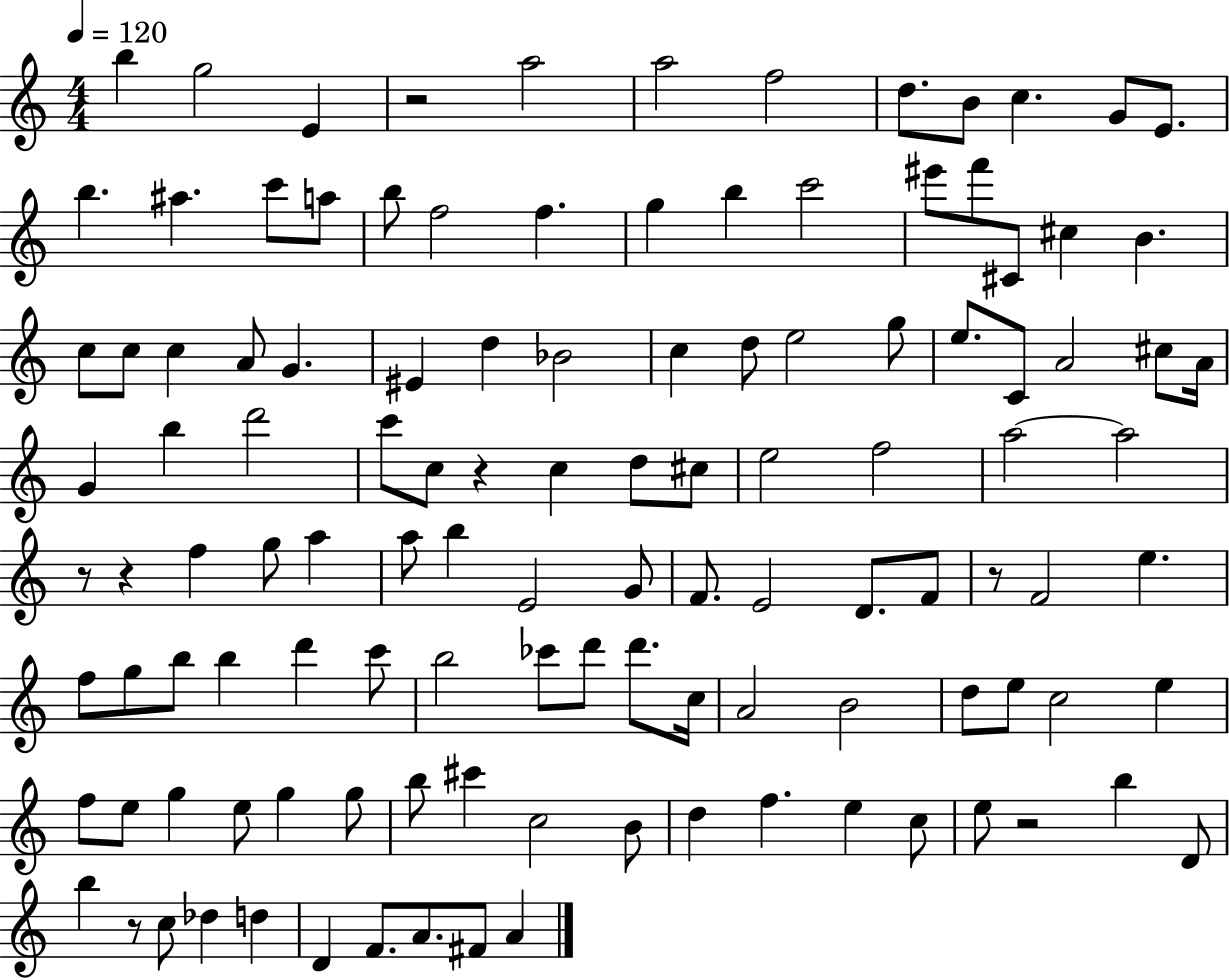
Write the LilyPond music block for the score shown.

{
  \clef treble
  \numericTimeSignature
  \time 4/4
  \key c \major
  \tempo 4 = 120
  b''4 g''2 e'4 | r2 a''2 | a''2 f''2 | d''8. b'8 c''4. g'8 e'8. | \break b''4. ais''4. c'''8 a''8 | b''8 f''2 f''4. | g''4 b''4 c'''2 | eis'''8 f'''8 cis'8 cis''4 b'4. | \break c''8 c''8 c''4 a'8 g'4. | eis'4 d''4 bes'2 | c''4 d''8 e''2 g''8 | e''8. c'8 a'2 cis''8 a'16 | \break g'4 b''4 d'''2 | c'''8 c''8 r4 c''4 d''8 cis''8 | e''2 f''2 | a''2~ a''2 | \break r8 r4 f''4 g''8 a''4 | a''8 b''4 e'2 g'8 | f'8. e'2 d'8. f'8 | r8 f'2 e''4. | \break f''8 g''8 b''8 b''4 d'''4 c'''8 | b''2 ces'''8 d'''8 d'''8. c''16 | a'2 b'2 | d''8 e''8 c''2 e''4 | \break f''8 e''8 g''4 e''8 g''4 g''8 | b''8 cis'''4 c''2 b'8 | d''4 f''4. e''4 c''8 | e''8 r2 b''4 d'8 | \break b''4 r8 c''8 des''4 d''4 | d'4 f'8. a'8. fis'8 a'4 | \bar "|."
}